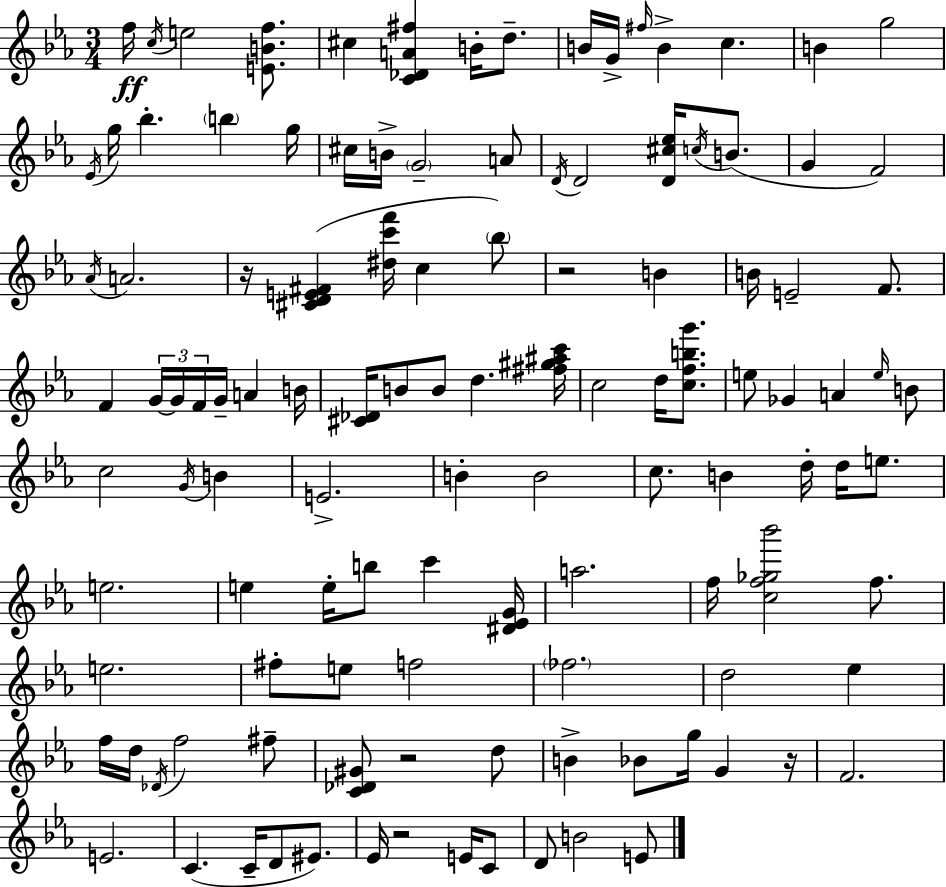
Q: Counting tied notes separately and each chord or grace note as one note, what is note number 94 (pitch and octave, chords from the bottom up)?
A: F#5